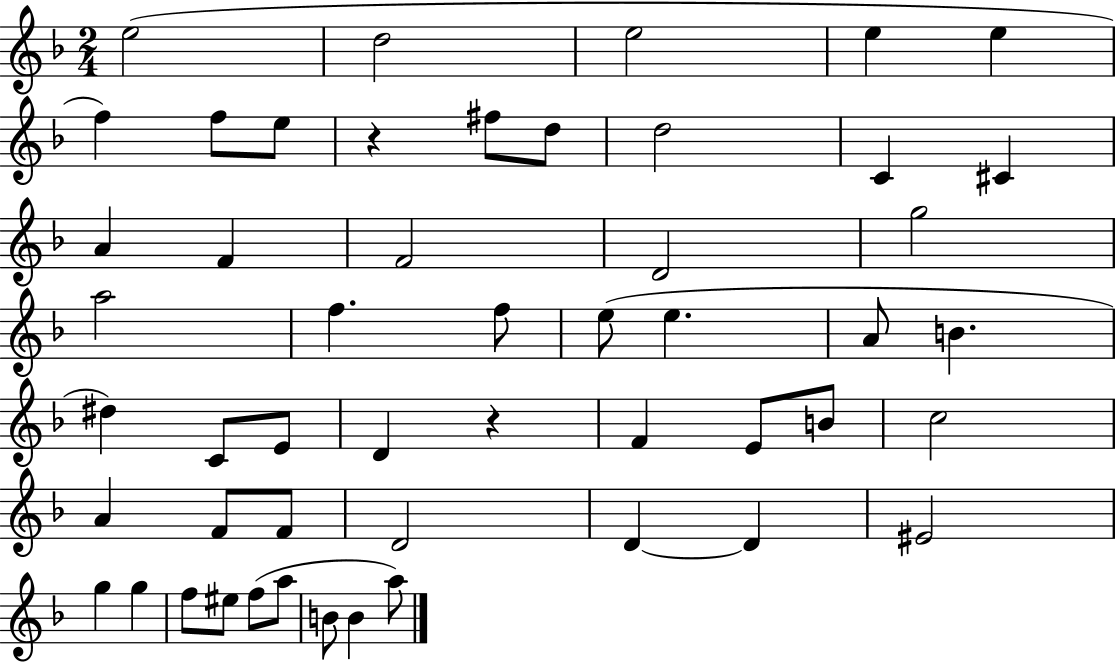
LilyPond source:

{
  \clef treble
  \numericTimeSignature
  \time 2/4
  \key f \major
  e''2( | d''2 | e''2 | e''4 e''4 | \break f''4) f''8 e''8 | r4 fis''8 d''8 | d''2 | c'4 cis'4 | \break a'4 f'4 | f'2 | d'2 | g''2 | \break a''2 | f''4. f''8 | e''8( e''4. | a'8 b'4. | \break dis''4) c'8 e'8 | d'4 r4 | f'4 e'8 b'8 | c''2 | \break a'4 f'8 f'8 | d'2 | d'4~ d'4 | eis'2 | \break g''4 g''4 | f''8 eis''8 f''8( a''8 | b'8 b'4 a''8) | \bar "|."
}